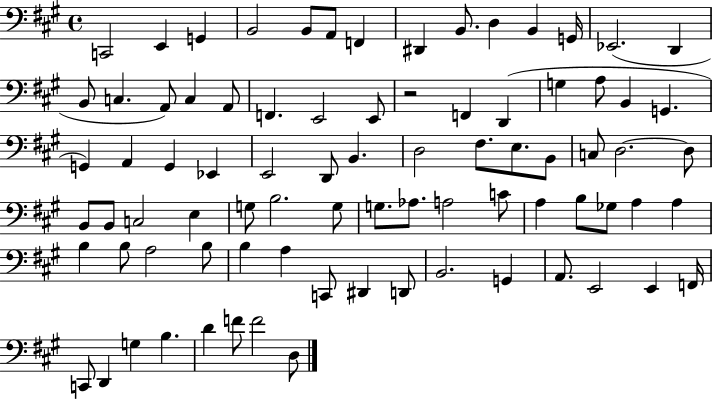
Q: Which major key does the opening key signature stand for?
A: A major